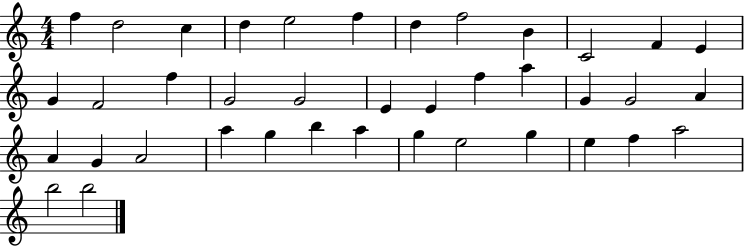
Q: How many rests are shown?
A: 0